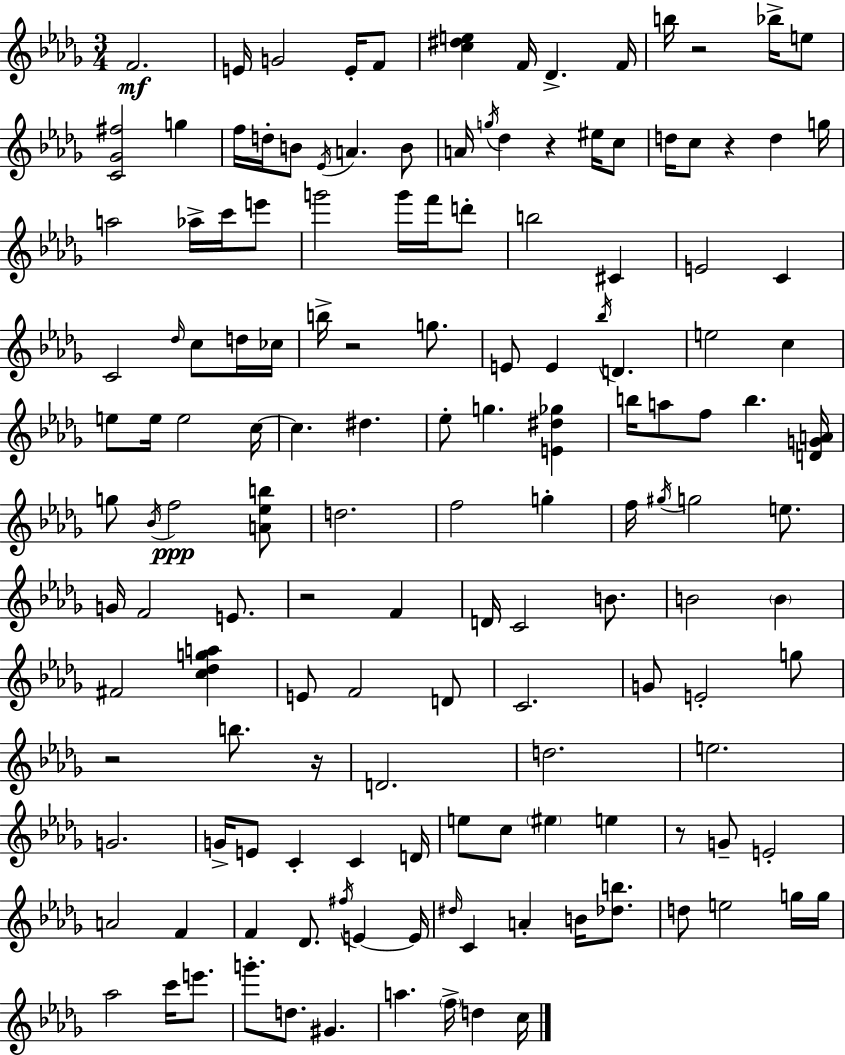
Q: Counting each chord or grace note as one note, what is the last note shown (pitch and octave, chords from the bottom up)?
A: C5